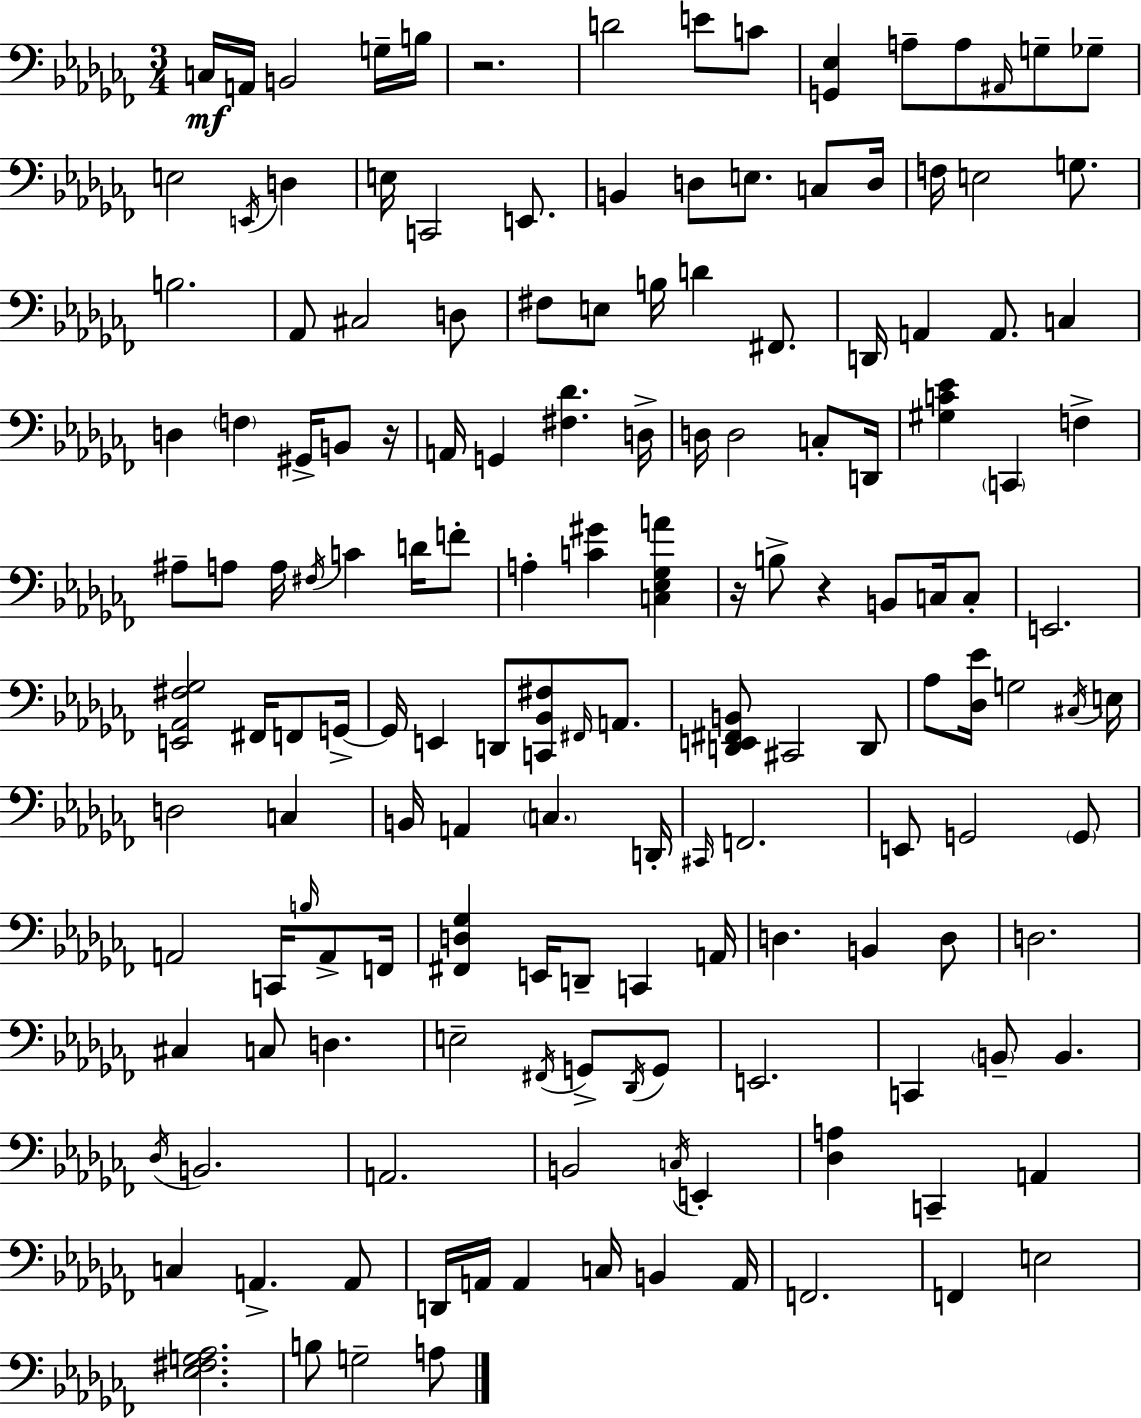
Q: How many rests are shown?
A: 4